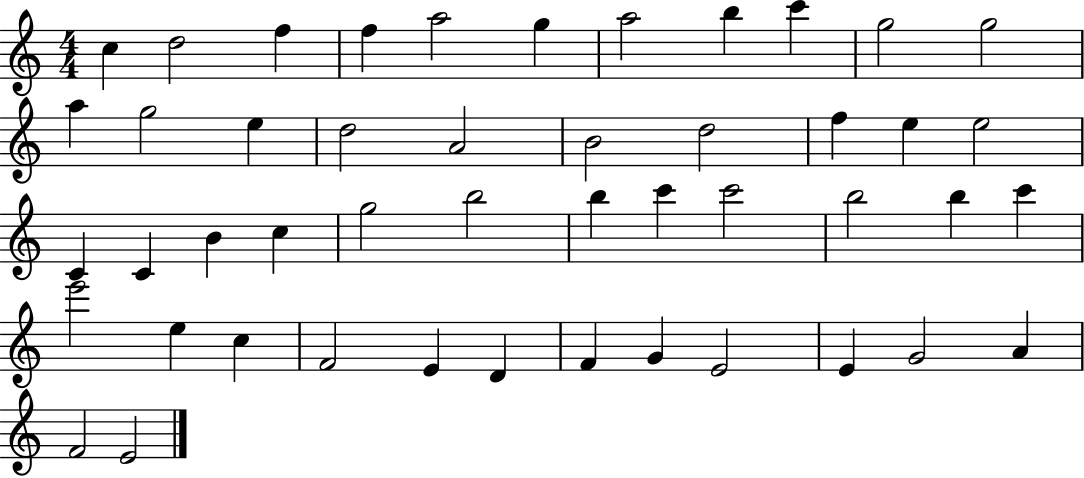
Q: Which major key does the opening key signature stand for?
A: C major